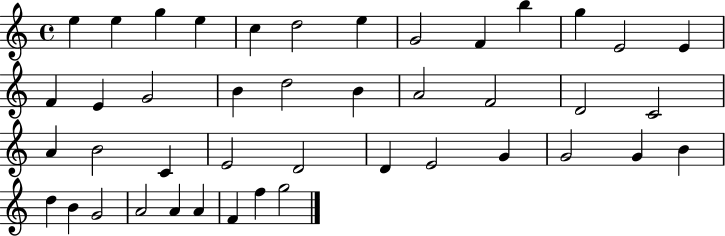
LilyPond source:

{
  \clef treble
  \time 4/4
  \defaultTimeSignature
  \key c \major
  e''4 e''4 g''4 e''4 | c''4 d''2 e''4 | g'2 f'4 b''4 | g''4 e'2 e'4 | \break f'4 e'4 g'2 | b'4 d''2 b'4 | a'2 f'2 | d'2 c'2 | \break a'4 b'2 c'4 | e'2 d'2 | d'4 e'2 g'4 | g'2 g'4 b'4 | \break d''4 b'4 g'2 | a'2 a'4 a'4 | f'4 f''4 g''2 | \bar "|."
}